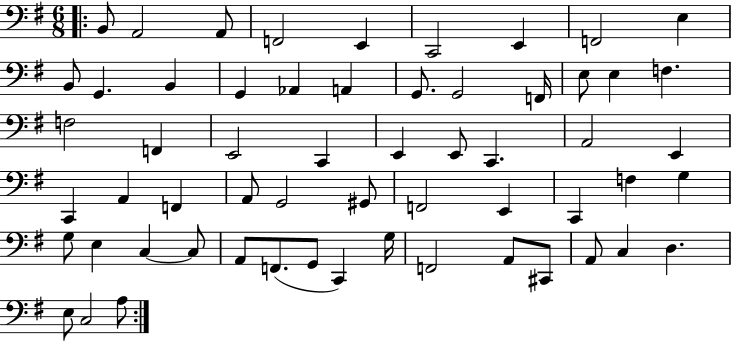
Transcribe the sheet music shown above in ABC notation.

X:1
T:
M:6/8
L:1/8
K:G clef=bass
|: B,, A,,4 A,, | =F,,4 E,,2 | C,,4 E,,2 | =F,,4 E,2 |
B,, G,,3 B,,2 | G,,2 _A,,2 =A,,2 | G,,3/2 G,,4 =F,,/2 | E, E,2 =F,3 |
=F,4 =F,,2 | E,,4 C,,2 | E,,2 E,, C,,3 | A,,4 E,,2 |
C,,2 A,,2 =F,,2 | A,, G,,4 ^G,, | =F,,4 E,,2 | C,,2 =F,2 G,2 |
G, E,2 C,2- C, | A,, (=F,,3/2 G,, C,,2) G,/2 | =F,,4 A,, ^C,, | A,, C,2 D,3 |
E, C,4 A, :|